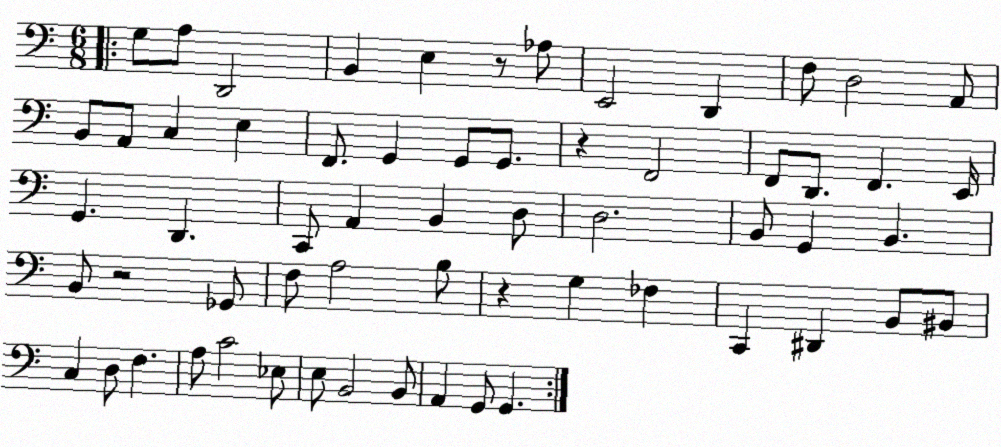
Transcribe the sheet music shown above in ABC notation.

X:1
T:
M:6/8
L:1/8
K:C clef=bass
|: G, A, D,,4 | B,,2 E,2 z _A, | E,,4 D,,2 | F, D,4 A,, |
B,, A,, C,2 E,2 | F,,3/2 G,,2 G,, G,,3/2 | z2 F,,4 | F,, D,,3/2 F,,3 E,,/2 |
G,,3 D,,3 | C,, A,,2 B,,2 D, | D,6 | B,, G,,2 B,,3 |
B,, z4 _G,, | F, A,4 B, | z2 G,2 _F,2 | C,,2 ^D,,2 B,, ^B,, |
C,2 D, F,3 | A, C4 _E, | E, B,,4 B,, | A,,2 G,, G,,3 :|